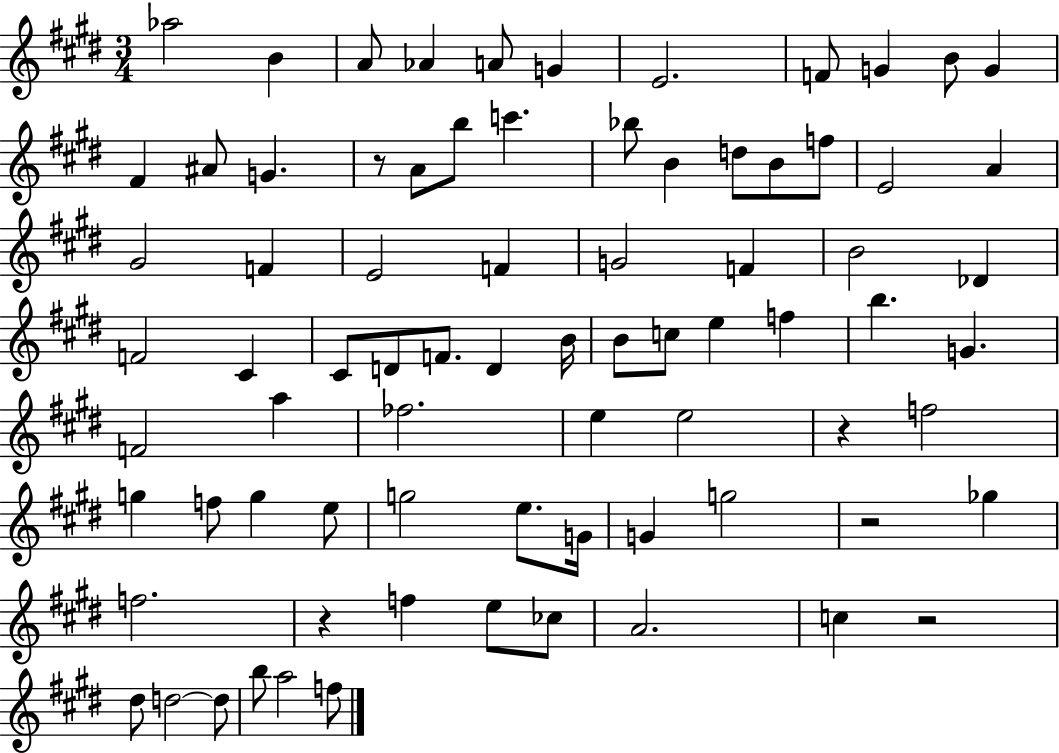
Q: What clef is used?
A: treble